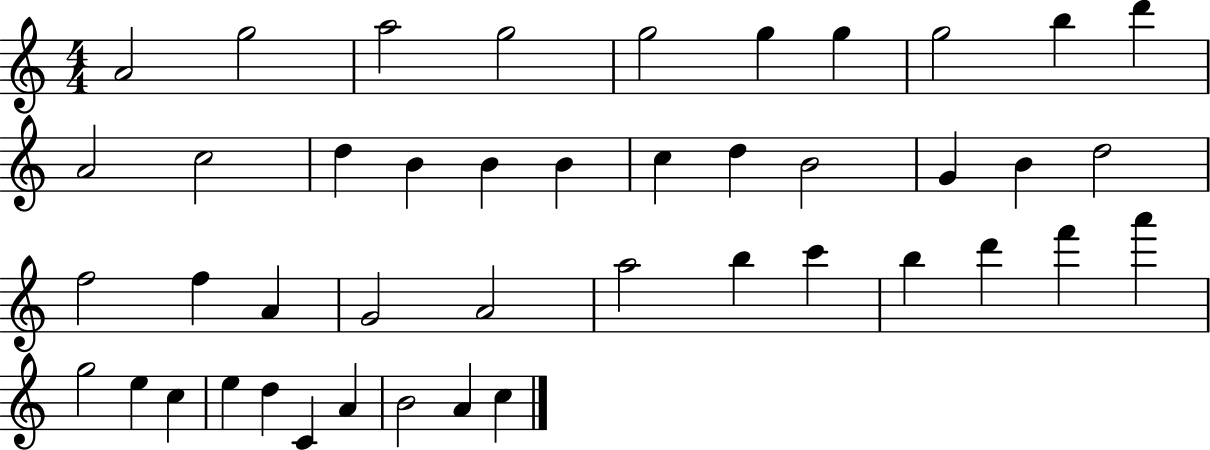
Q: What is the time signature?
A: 4/4